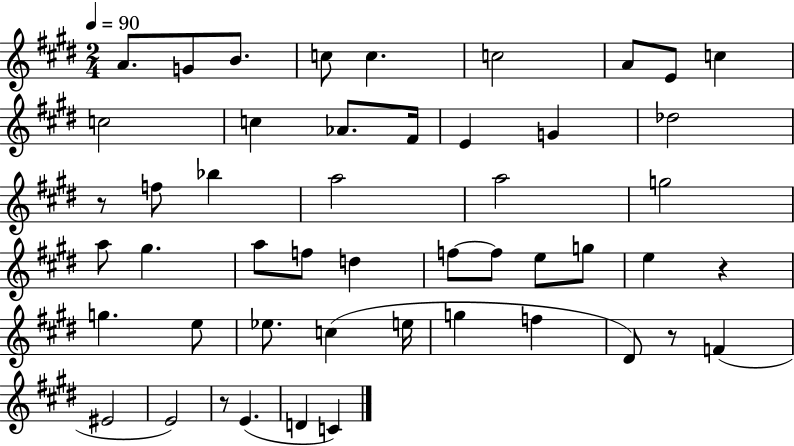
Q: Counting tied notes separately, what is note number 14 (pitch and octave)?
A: E4